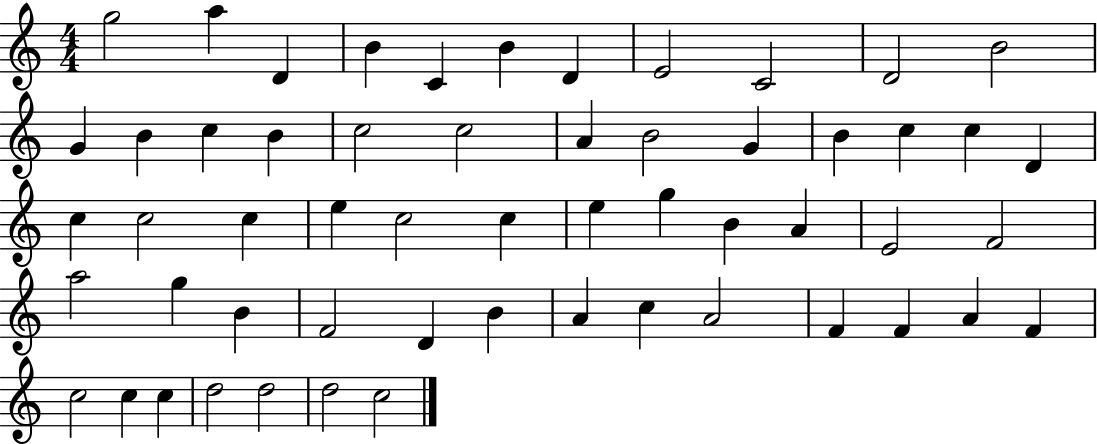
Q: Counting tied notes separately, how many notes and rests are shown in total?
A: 56